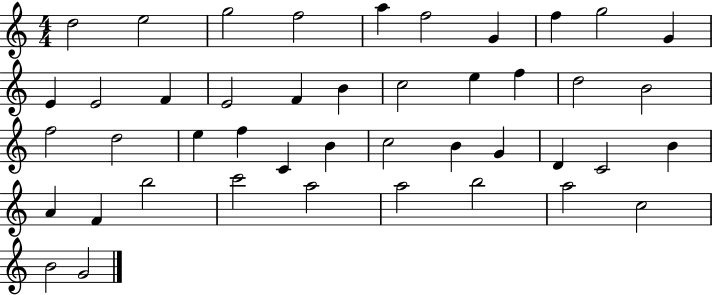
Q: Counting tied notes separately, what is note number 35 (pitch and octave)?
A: F4